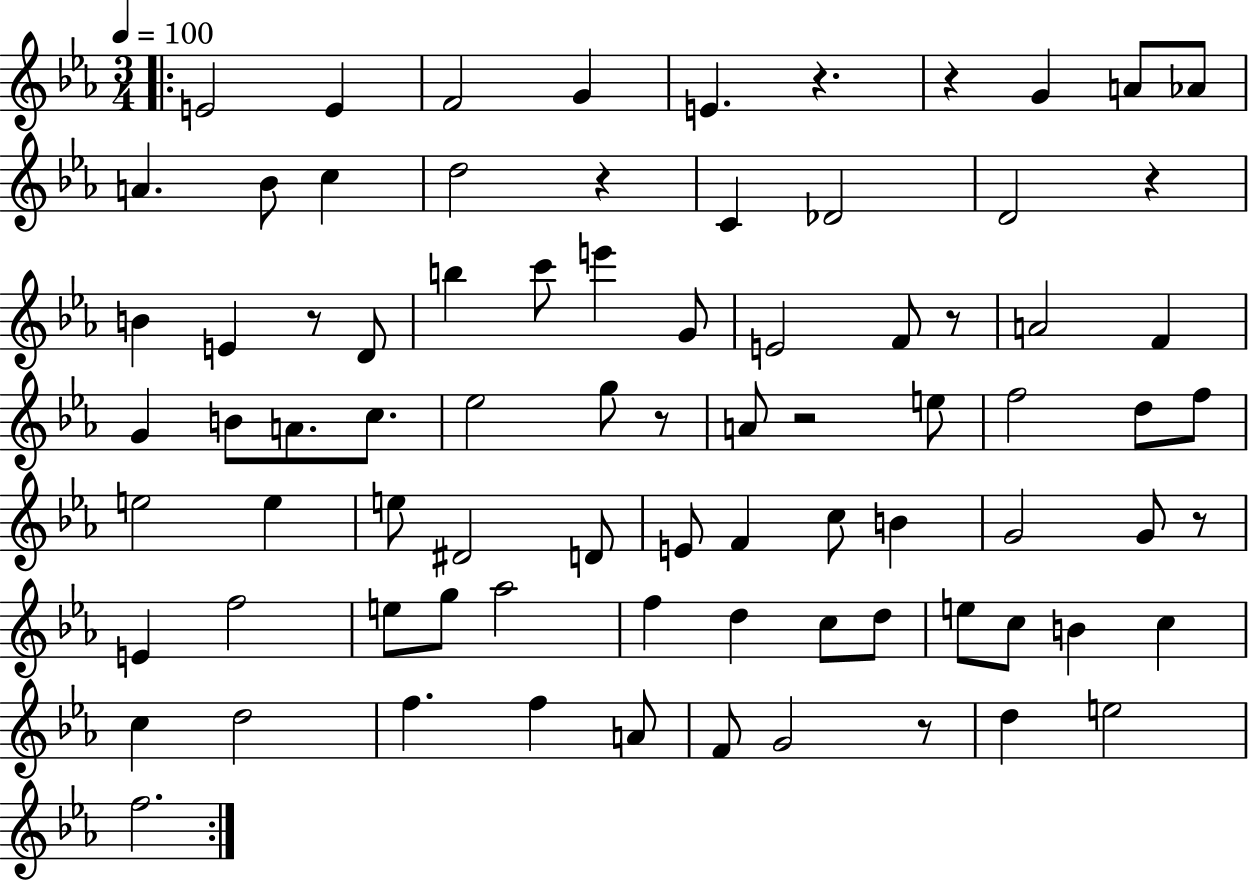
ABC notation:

X:1
T:
M:3/4
L:1/8
Q:1/4=100
K:Eb
|: =E4 =E2 | F4 G2 | =E3 z3 | z2 G2 =A _A |
=A3 B c2 | d4 z2 | C2 _D4 | D4 z2 |
=B2 =E2 z D | =b2 c' =e'2 G | =E4 F z | =A4 F2 |
G2 =B =A3/2 c3/2 | e4 g z | =A z4 =e | f4 d f |
=e4 =e2 | =e ^D4 =D | =E F2 c =B2 | G4 G z |
=E2 f4 | =e g a4 | f2 d2 c d | =e c =B2 c2 |
c2 d4 | f3 f2 =A | F G4 z | d2 =e4 |
f6 :|